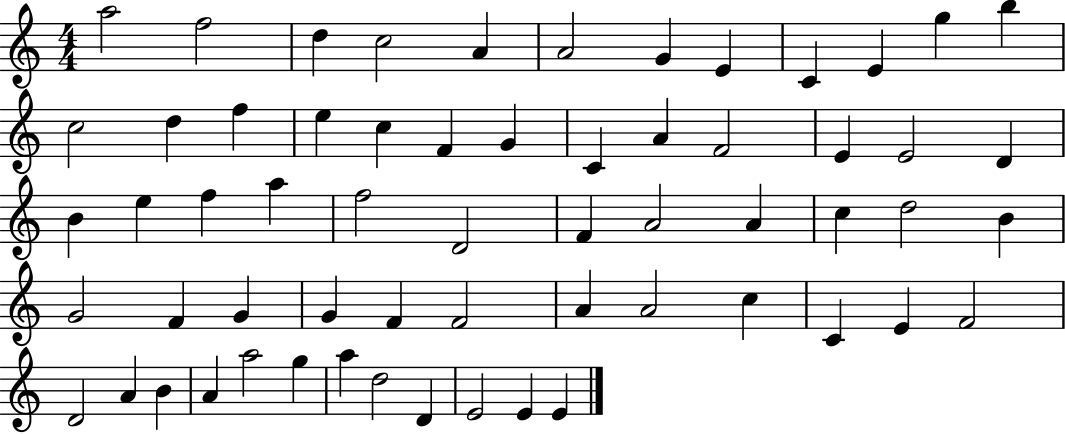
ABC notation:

X:1
T:
M:4/4
L:1/8
K:C
a4 f4 | d2 c4 A2 | A4 G2 E2 | C2 E2 g2 b2 |
c4 d2 f2 | e2 c2 F2 G2 | C2 A2 F4 | E2 E4 D2 |
B2 e2 f2 a2 | f4 D4 | F2 A4 A2 | c2 d4 B2 |
G4 F2 G2 | G2 F2 F4 | A2 A4 c2 | C2 E2 F4 |
D4 A2 B2 | A2 a4 g2 | a2 d4 D2 | E4 E2 E2 |]